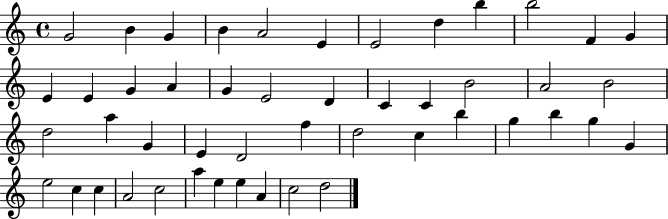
X:1
T:
M:C
L:1/8
K:C
G4 B2 G2 | B2 A4 E2 | E4 d2 b2 | b4 F2 G2 |
E2 E2 G2 A2 | G2 E4 D2 | C2 C2 B4 | A4 B4 |
d4 a2 G2 | E2 D4 f2 | d4 c2 b2 | g2 b2 g2 G2 |
e4 c2 c2 | A4 c4 | a2 e2 e2 A2 | c4 d4 |]